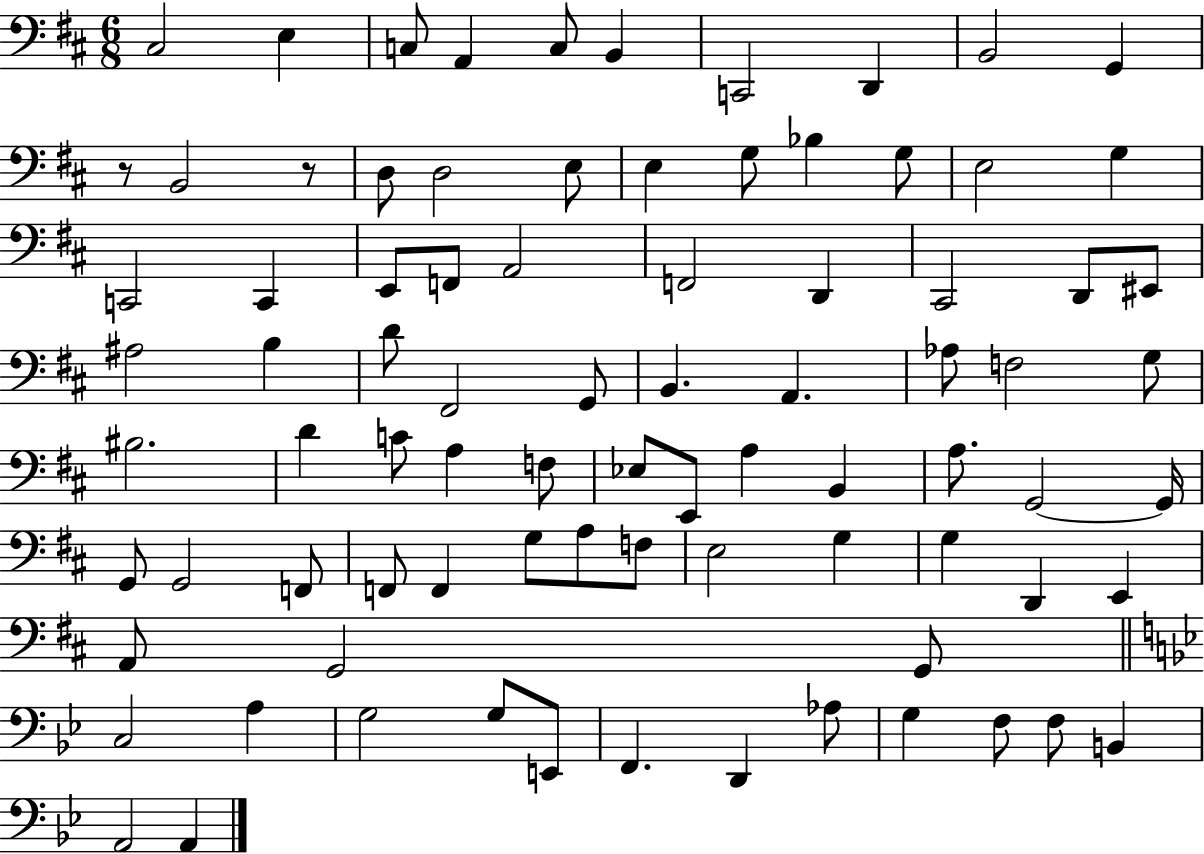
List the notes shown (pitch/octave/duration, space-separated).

C#3/h E3/q C3/e A2/q C3/e B2/q C2/h D2/q B2/h G2/q R/e B2/h R/e D3/e D3/h E3/e E3/q G3/e Bb3/q G3/e E3/h G3/q C2/h C2/q E2/e F2/e A2/h F2/h D2/q C#2/h D2/e E#2/e A#3/h B3/q D4/e F#2/h G2/e B2/q. A2/q. Ab3/e F3/h G3/e B#3/h. D4/q C4/e A3/q F3/e Eb3/e E2/e A3/q B2/q A3/e. G2/h G2/s G2/e G2/h F2/e F2/e F2/q G3/e A3/e F3/e E3/h G3/q G3/q D2/q E2/q A2/e G2/h G2/e C3/h A3/q G3/h G3/e E2/e F2/q. D2/q Ab3/e G3/q F3/e F3/e B2/q A2/h A2/q